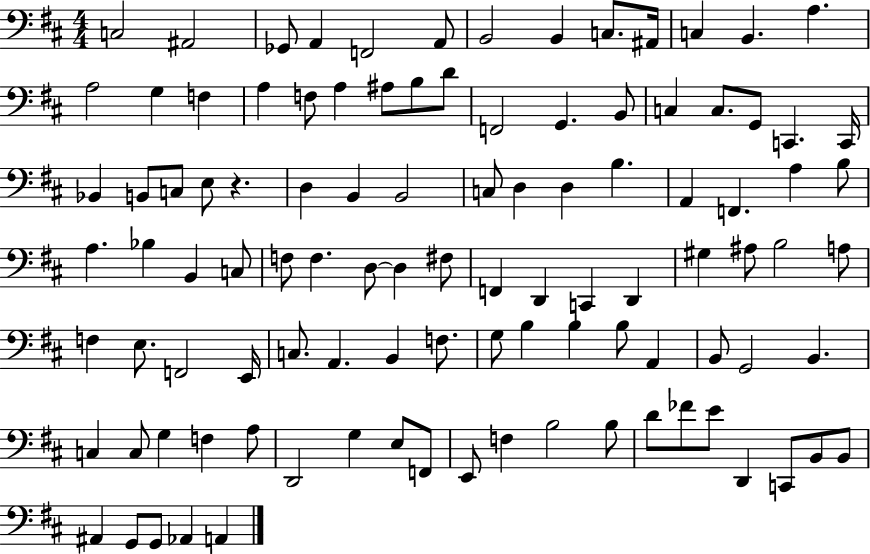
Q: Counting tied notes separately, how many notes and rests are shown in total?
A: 104